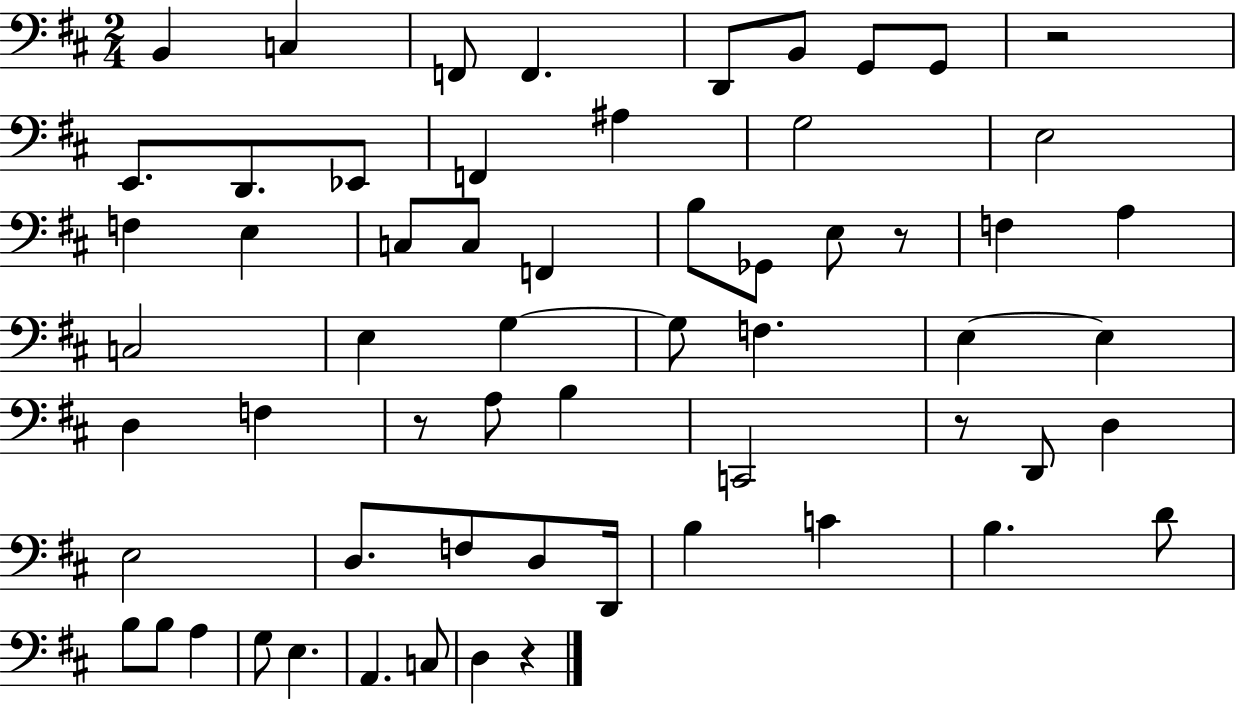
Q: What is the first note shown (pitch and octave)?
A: B2